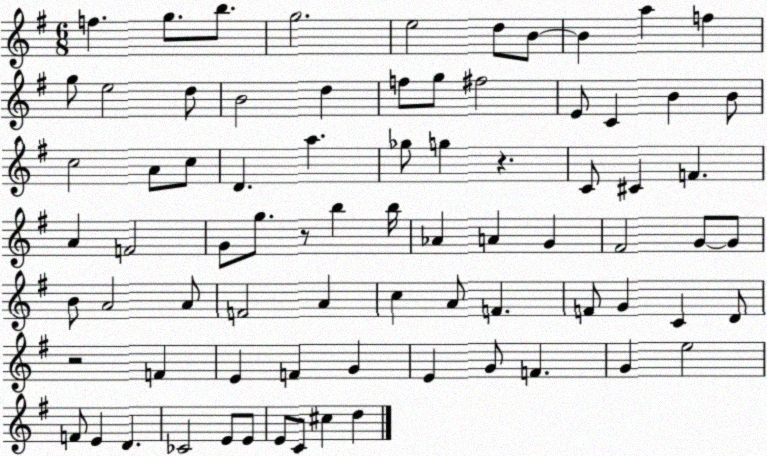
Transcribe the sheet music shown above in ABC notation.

X:1
T:
M:6/8
L:1/8
K:G
=f3 g3/2 b3/2 | g6 | e4 d B- | B2 a2 =f2 |
g e4 d | B4 d2 | =f g ^f4 | E C2 B2 B |
c4 A c | D3 a3 | _g =g2 z3 | C ^C2 =F3 |
A2 =F4 | G g3/2 z b2 b/2 | _A2 =A2 G2 | F4 G- G |
B A4 A | =F4 A2 | c2 A =F3 | =F G2 C2 D |
z4 =F2 | E2 =F2 G2 | E2 G =F3 | G2 e4 |
=F E2 D3 | _C4 E E | E C ^c2 d2 |]